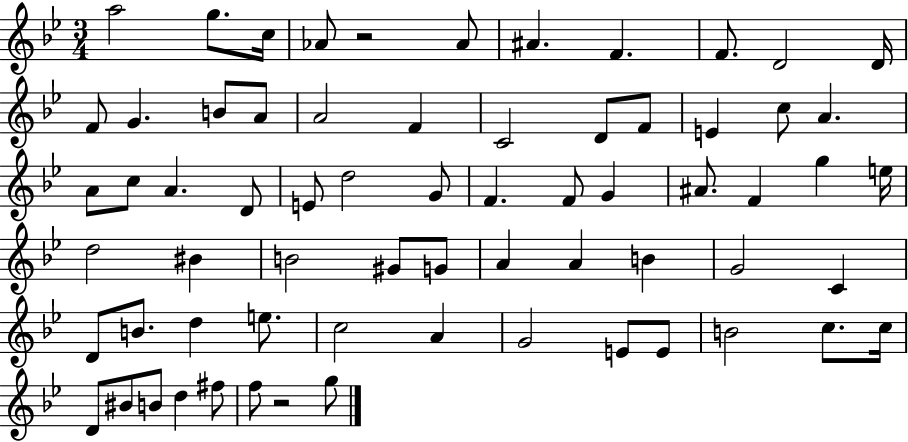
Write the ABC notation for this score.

X:1
T:
M:3/4
L:1/8
K:Bb
a4 g3/2 c/2 | _A z4 _A | ^A3 F3 | F3/2 D4 D/2 |
F G3 =B A | A4 F2 | C4 D F | =E2 c A3 |
A c A3 D | =E d4 G | F3 F G2 | ^A3/2 F2 g2 =e/2 |
d4 ^B2 | =B4 ^G =G | A2 A2 =B2 | G4 C2 |
D =B3/2 d2 =e3/2 | c4 A2 | G4 =E =E | =B4 c3/2 c/2 |
D ^B =B d2 ^f | f z4 g |]